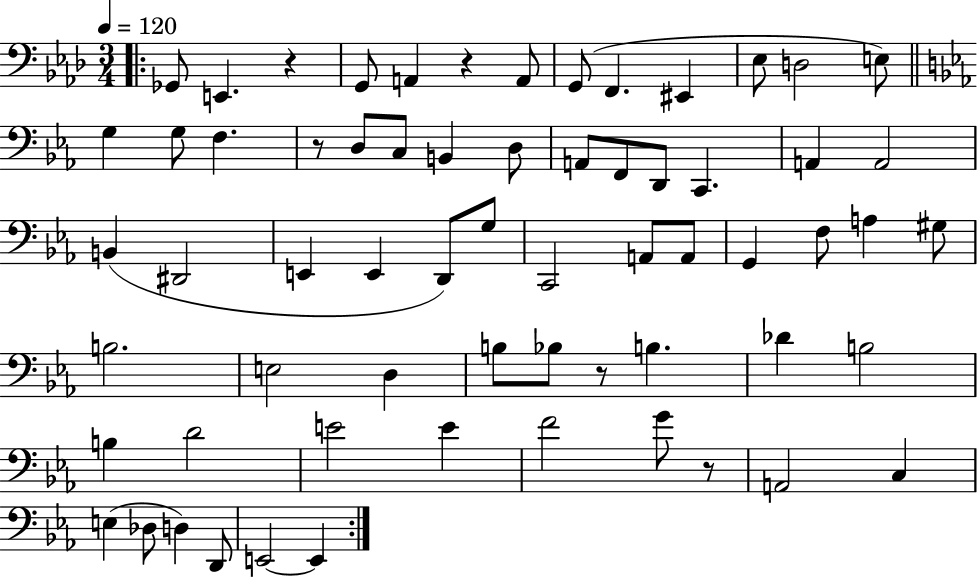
X:1
T:
M:3/4
L:1/8
Q:1/4=120
K:Ab clef=bass
|: _G,, =E,,3 z2 | G,, =A,,2 z2 =A,, | (G,, F,,3 ^E,,2 | E, =D,4 =E,) ||
K:Eb clef=bass
G,2 G, F,3 | z D, C, =B,,2 D, | =A,, F,, D,, C,,3 | =A,,2 =A,,4 |
(=B,,2 ^D,,4 | =E,,2 =E,,2 D,,) G, | C,,4 =A,, =A,, | G,,2 F, =A,2 ^G, |
=B,6 | =E,4 D,2 | =B, _B, z =B,3 | _D2 =B,4 |
=B,2 D4 | =E4 =E2 | F4 G z | =A,,4 C,2 |
(=E,2 _D, =D,2) =D,, | =E,,4- =E,,2 :|